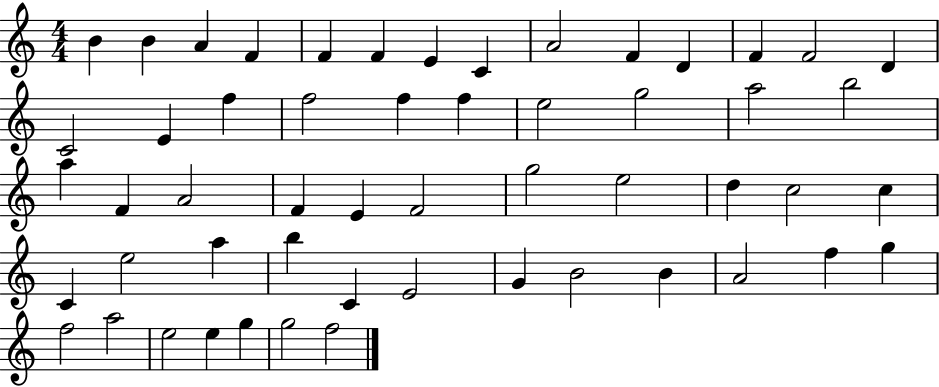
{
  \clef treble
  \numericTimeSignature
  \time 4/4
  \key c \major
  b'4 b'4 a'4 f'4 | f'4 f'4 e'4 c'4 | a'2 f'4 d'4 | f'4 f'2 d'4 | \break c'2 e'4 f''4 | f''2 f''4 f''4 | e''2 g''2 | a''2 b''2 | \break a''4 f'4 a'2 | f'4 e'4 f'2 | g''2 e''2 | d''4 c''2 c''4 | \break c'4 e''2 a''4 | b''4 c'4 e'2 | g'4 b'2 b'4 | a'2 f''4 g''4 | \break f''2 a''2 | e''2 e''4 g''4 | g''2 f''2 | \bar "|."
}